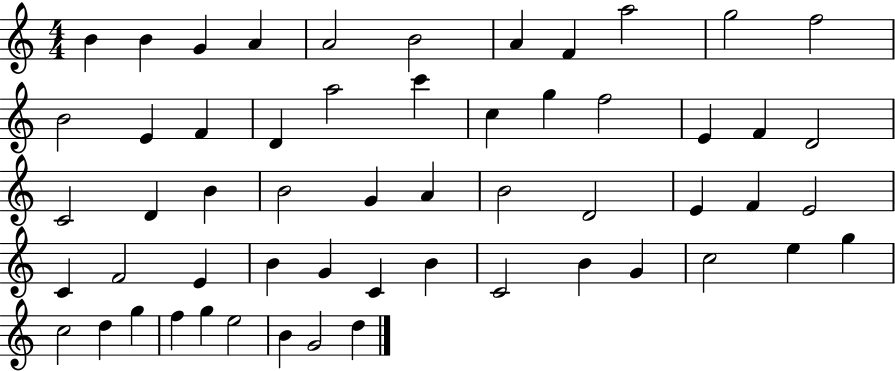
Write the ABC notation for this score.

X:1
T:
M:4/4
L:1/8
K:C
B2 B2 G2 A2 | A4 B4 | A2 F2 a4 | g4 f4 |
B4 E2 F2 | D2 a4 c'2 | c2 g2 f4 | E2 F2 D4 |
C4 D2 B2 | B4 G2 A2 | B4 D4 | E2 F2 E4 |
C2 F4 E2 | B2 G2 C2 B2 | C4 B2 G2 | c4 e2 g2 |
c4 d2 g2 | f2 g2 e4 | B2 G4 d2 |]